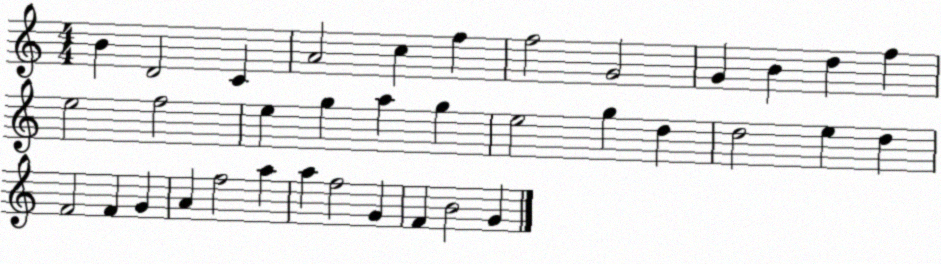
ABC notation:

X:1
T:
M:4/4
L:1/8
K:C
B2 D4 C2 | A4 c2 f2 | f4 G4 | G2 B2 d2 f2 |
e4 f4 | e2 g2 a2 g2 | e4 g2 d2 | d4 e2 d2 |
F4 F2 G2 | A2 f4 a2 | a2 f4 G2 | F2 B4 G2 |]